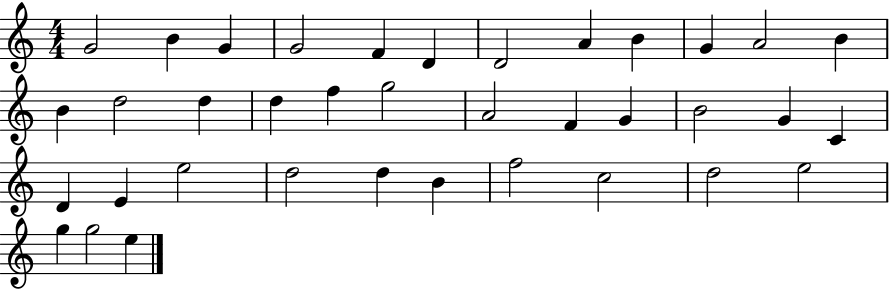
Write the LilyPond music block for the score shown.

{
  \clef treble
  \numericTimeSignature
  \time 4/4
  \key c \major
  g'2 b'4 g'4 | g'2 f'4 d'4 | d'2 a'4 b'4 | g'4 a'2 b'4 | \break b'4 d''2 d''4 | d''4 f''4 g''2 | a'2 f'4 g'4 | b'2 g'4 c'4 | \break d'4 e'4 e''2 | d''2 d''4 b'4 | f''2 c''2 | d''2 e''2 | \break g''4 g''2 e''4 | \bar "|."
}